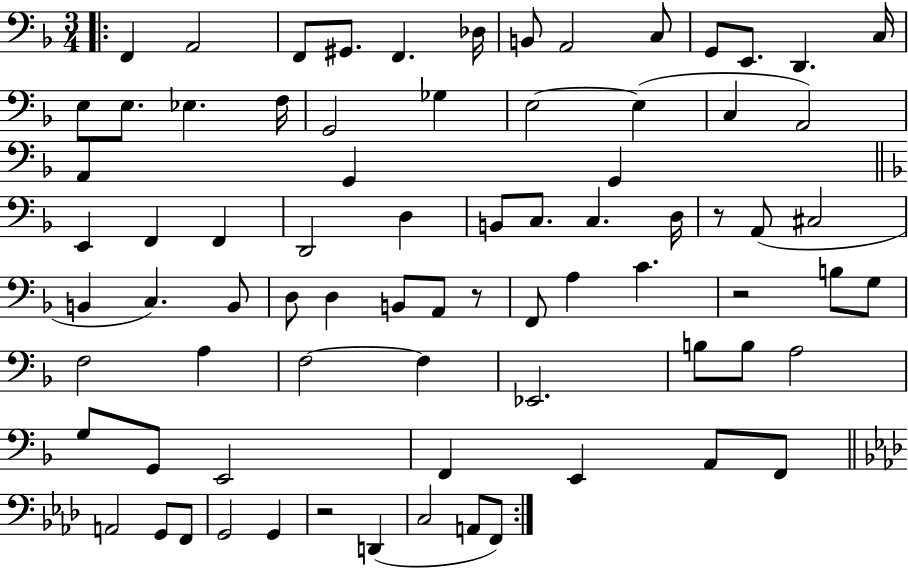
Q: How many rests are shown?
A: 4